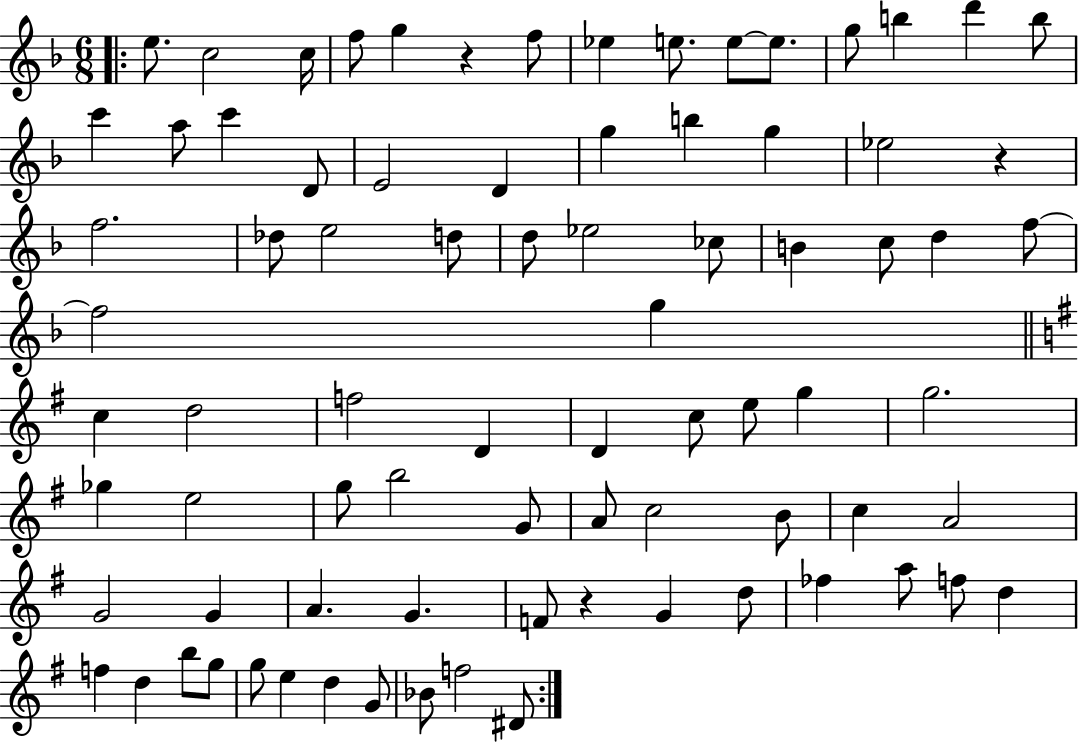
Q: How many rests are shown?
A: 3